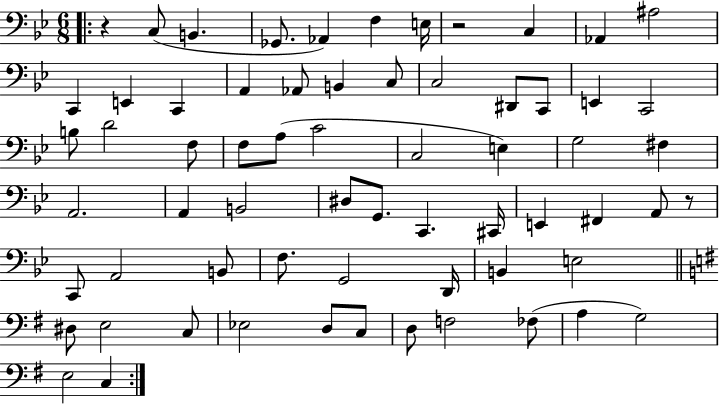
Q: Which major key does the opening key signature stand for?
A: Bb major